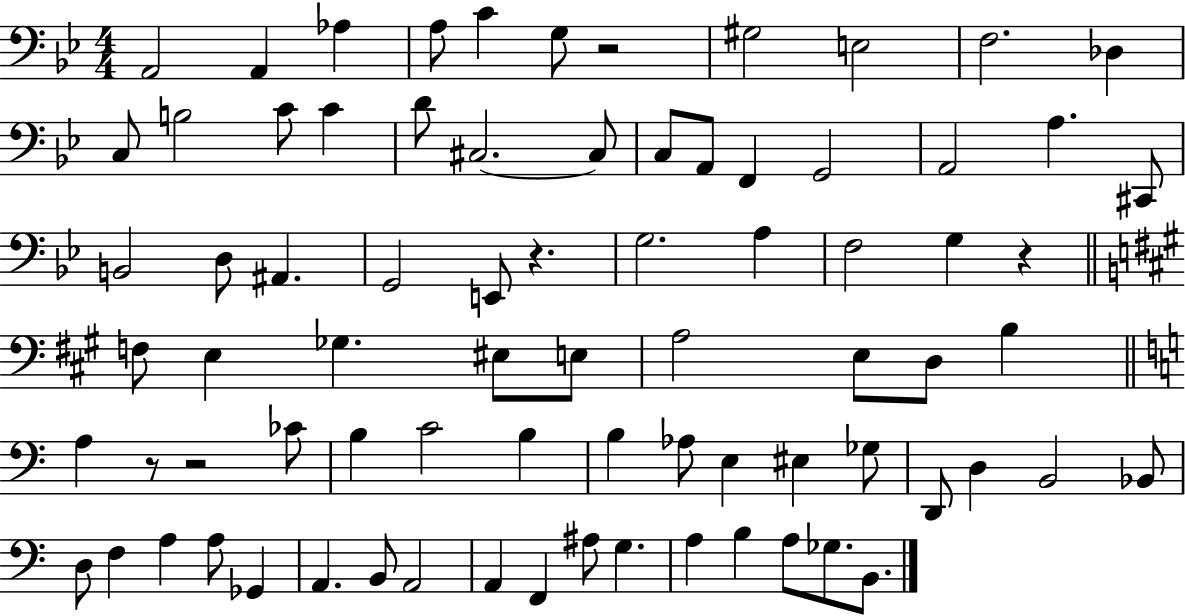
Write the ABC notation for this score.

X:1
T:
M:4/4
L:1/8
K:Bb clef=bass
A,,4 A,,2 _A,2 | A, C2 G, z4 | ^G,4 =E,4 | F,6 _D,2 |
C, =B,4 C C2 | D ^C,6- ^C, | C, A,, F,,2 G,,4 | A,,4 A,3 ^C,, |
=B,,4 D, ^A,,3 | G,,4 =E,, z3 | G,6 A,2 | F,4 G,2 z2 ||
K:A clef=bass
=F, E,2 _G,3 ^E, =E, | A,4 E, D, B,2 ||
K:Am clef=bass
A,2 z z4 _C | B,2 C4 B,2 | B,2 _A, E,2 ^E,2 _G, | D,, D,2 B,,4 _B,, |
D, F,2 A,2 A, _G,,2 | A,,3 B,, A,,4 | A,,2 F,,2 ^A, G,3 | A,2 B,2 A, _G,3/2 B,,3/2 |]